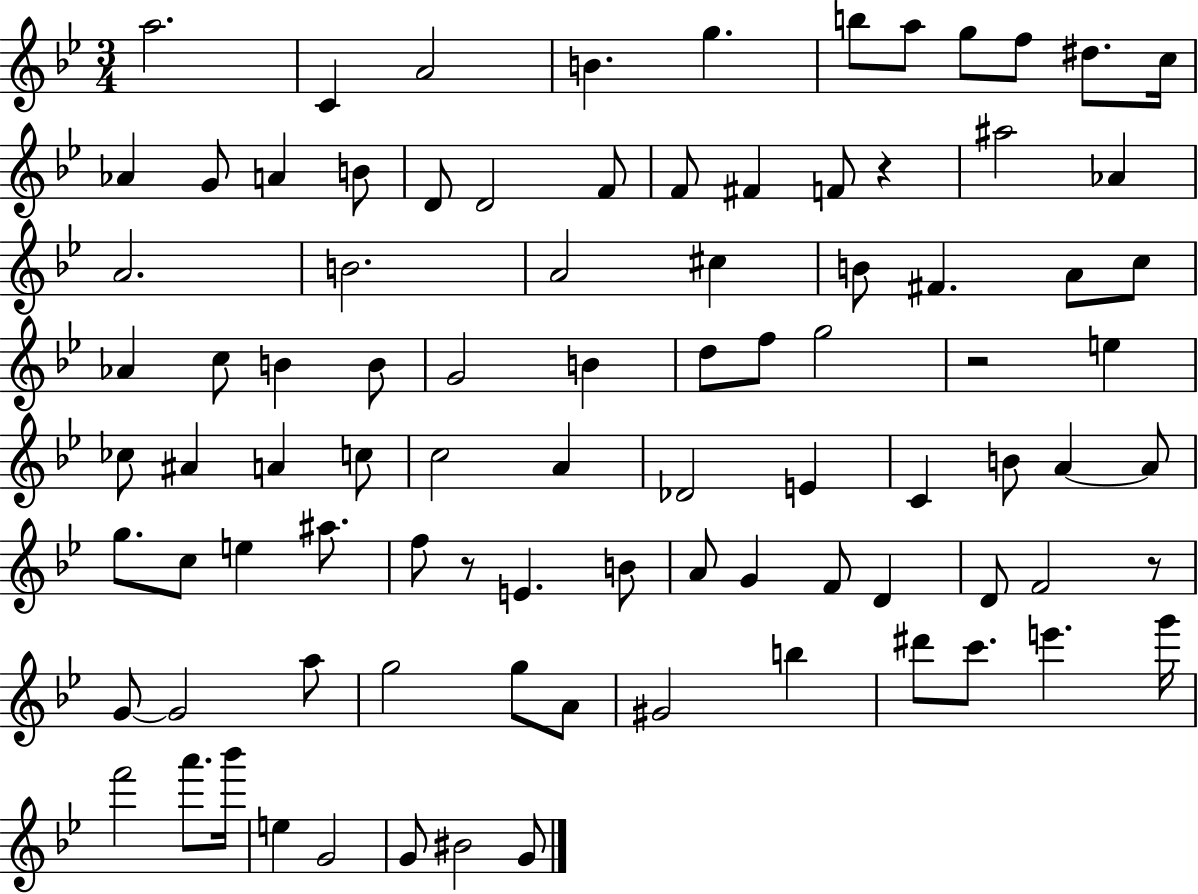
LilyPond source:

{
  \clef treble
  \numericTimeSignature
  \time 3/4
  \key bes \major
  a''2. | c'4 a'2 | b'4. g''4. | b''8 a''8 g''8 f''8 dis''8. c''16 | \break aes'4 g'8 a'4 b'8 | d'8 d'2 f'8 | f'8 fis'4 f'8 r4 | ais''2 aes'4 | \break a'2. | b'2. | a'2 cis''4 | b'8 fis'4. a'8 c''8 | \break aes'4 c''8 b'4 b'8 | g'2 b'4 | d''8 f''8 g''2 | r2 e''4 | \break ces''8 ais'4 a'4 c''8 | c''2 a'4 | des'2 e'4 | c'4 b'8 a'4~ a'8 | \break g''8. c''8 e''4 ais''8. | f''8 r8 e'4. b'8 | a'8 g'4 f'8 d'4 | d'8 f'2 r8 | \break g'8~ g'2 a''8 | g''2 g''8 a'8 | gis'2 b''4 | dis'''8 c'''8. e'''4. g'''16 | \break f'''2 a'''8. bes'''16 | e''4 g'2 | g'8 bis'2 g'8 | \bar "|."
}